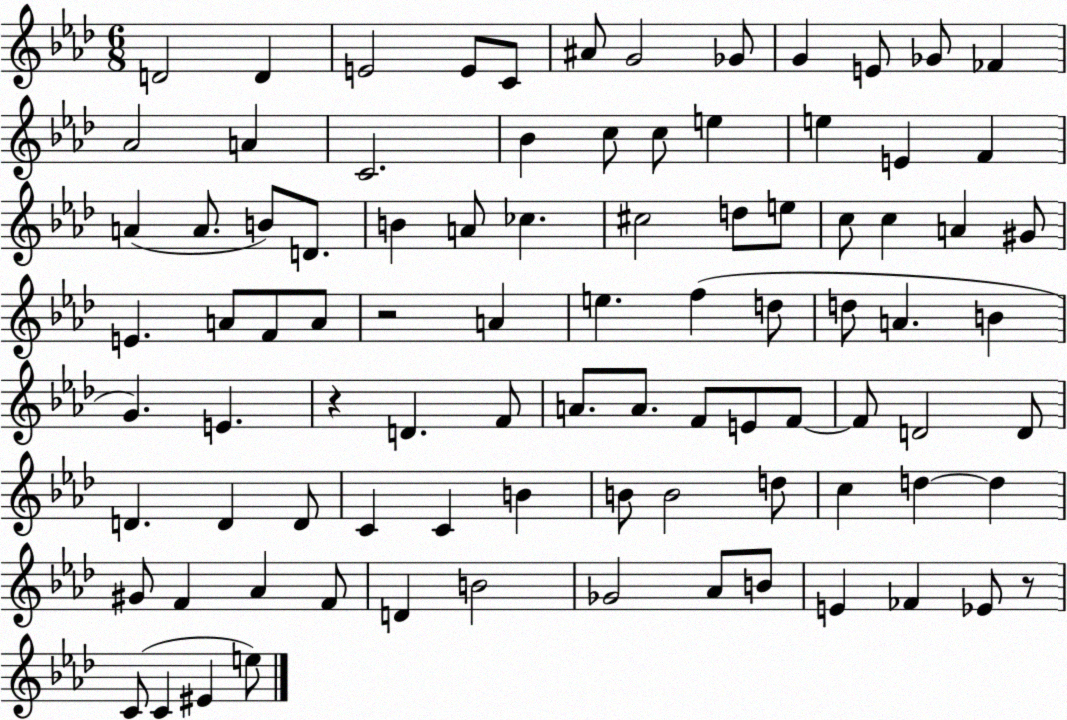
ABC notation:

X:1
T:
M:6/8
L:1/8
K:Ab
=D4 =D2 | =E4 =E C | ^A G4 _G | G2 =E _G _F2 |
A4 =A2 | C6 | B2 c c =e2 | =e2 =E2 F2 |
(=A2 =A3/2 =B) =D3/2 | =B2 =A _c3 | ^c4 =d =e | c c2 =A2 ^G |
=E3 =A F =A | z4 =A2 | =e3 (f2 =d | =d =A3 =B2 |
G3) =E3 | z2 =D3 F | =A3/2 =A3/2 F =E F- | F =D4 =D |
=D3 =D2 =D | C2 C2 =B2 | =B =B4 =d | c2 =d2- =d2 |
^G F2 A2 F | =D2 =B4 | _G4 A =B | =E2 _F2 _E z |
(C C2 ^E2 =e) |]